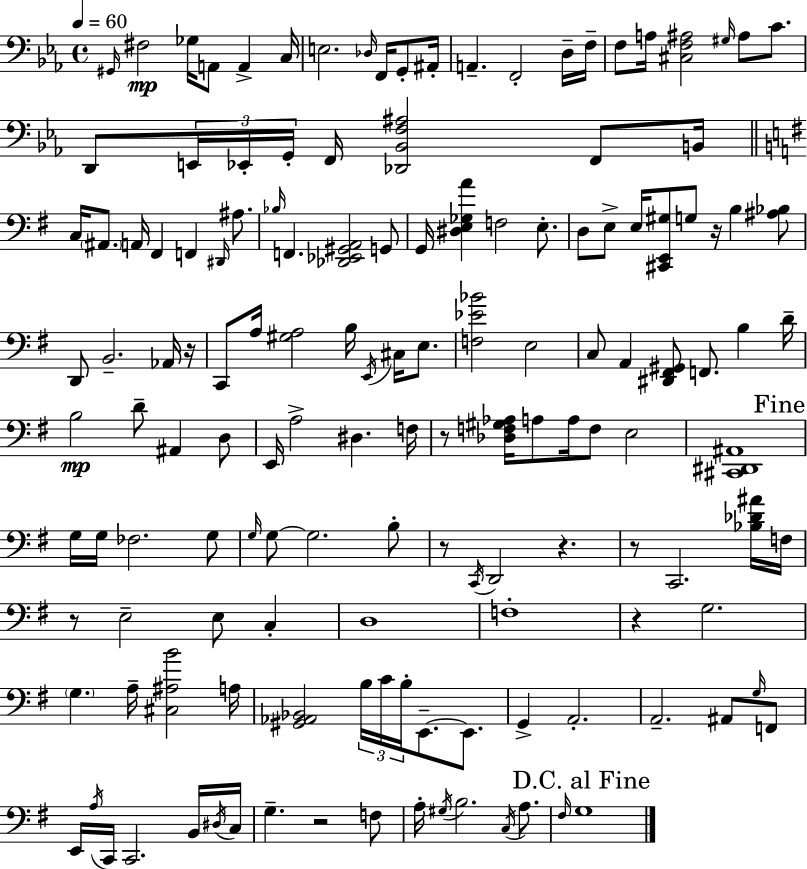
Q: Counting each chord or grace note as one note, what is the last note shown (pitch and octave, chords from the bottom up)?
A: G3